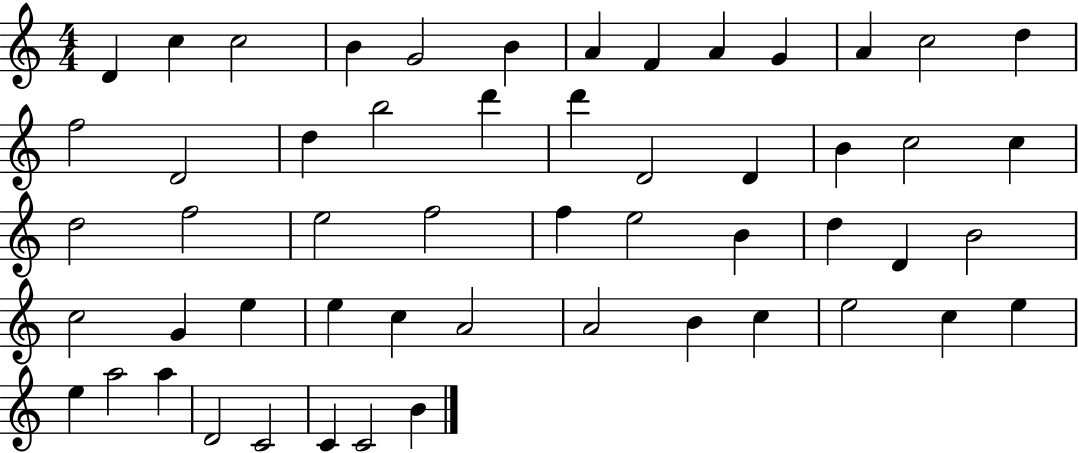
X:1
T:
M:4/4
L:1/8
K:C
D2 c2 c4 | B2 G4 B2 | A2 F2 A2 G2 | A2 c4 d2 |
f4 D4 | d2 b4 d'2 | d'2 D4 D2 | B2 c4 c2 |
d4 f4 | e4 f4 | f2 e4 B2 | d2 D2 B4 |
c4 G2 e2 | e2 c2 A4 | A4 B2 c2 | e4 c2 e2 |
e2 a4 a2 | D4 C4 | C2 C4 B2 |]